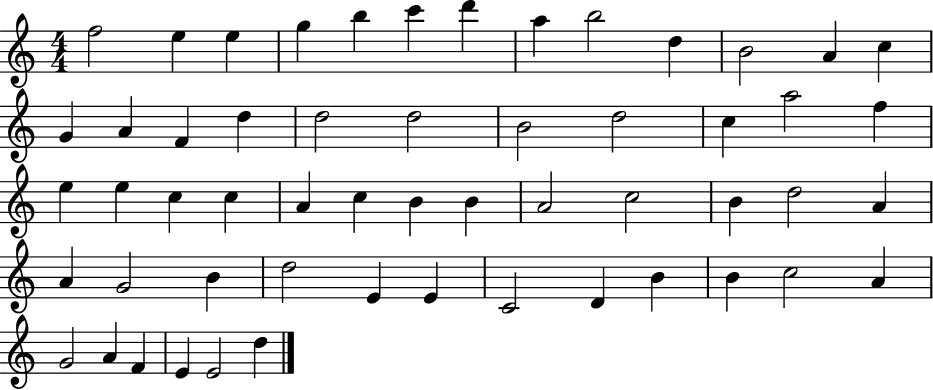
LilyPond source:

{
  \clef treble
  \numericTimeSignature
  \time 4/4
  \key c \major
  f''2 e''4 e''4 | g''4 b''4 c'''4 d'''4 | a''4 b''2 d''4 | b'2 a'4 c''4 | \break g'4 a'4 f'4 d''4 | d''2 d''2 | b'2 d''2 | c''4 a''2 f''4 | \break e''4 e''4 c''4 c''4 | a'4 c''4 b'4 b'4 | a'2 c''2 | b'4 d''2 a'4 | \break a'4 g'2 b'4 | d''2 e'4 e'4 | c'2 d'4 b'4 | b'4 c''2 a'4 | \break g'2 a'4 f'4 | e'4 e'2 d''4 | \bar "|."
}